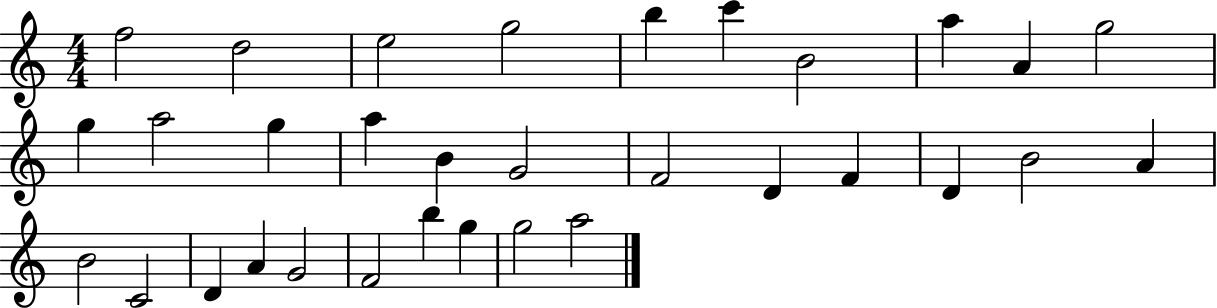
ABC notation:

X:1
T:
M:4/4
L:1/8
K:C
f4 d4 | e4 g4 | b2 c'2 B4 | a2 A2 g4 |
g2 a4 g2 | a2 B2 G4 | F4 D2 F2 | D2 B4 A2 |
B4 C4 | D2 A2 G4 | F4 b2 g2 | g4 a4 |]